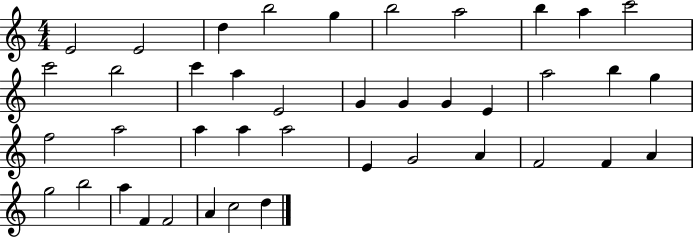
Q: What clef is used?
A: treble